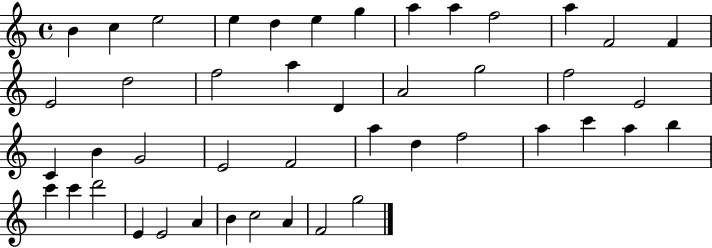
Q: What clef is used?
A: treble